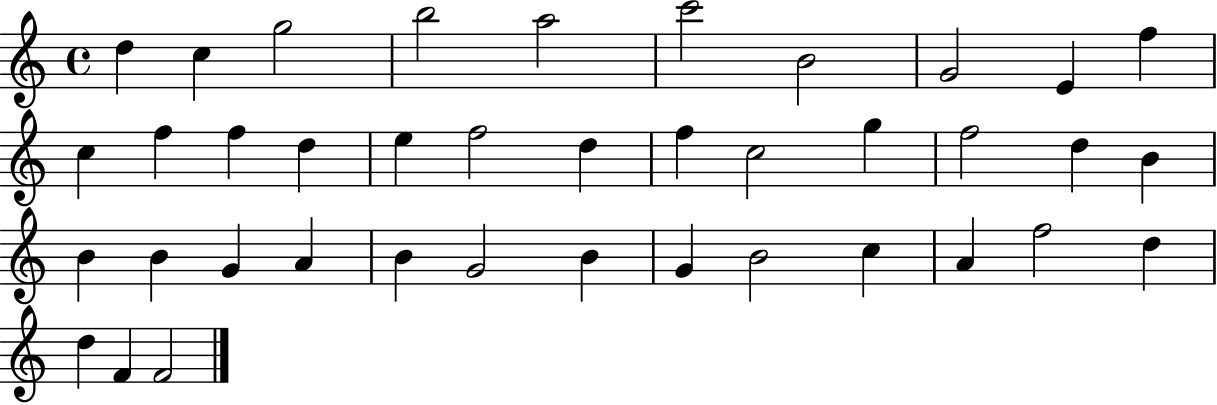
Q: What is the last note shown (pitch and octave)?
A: F4